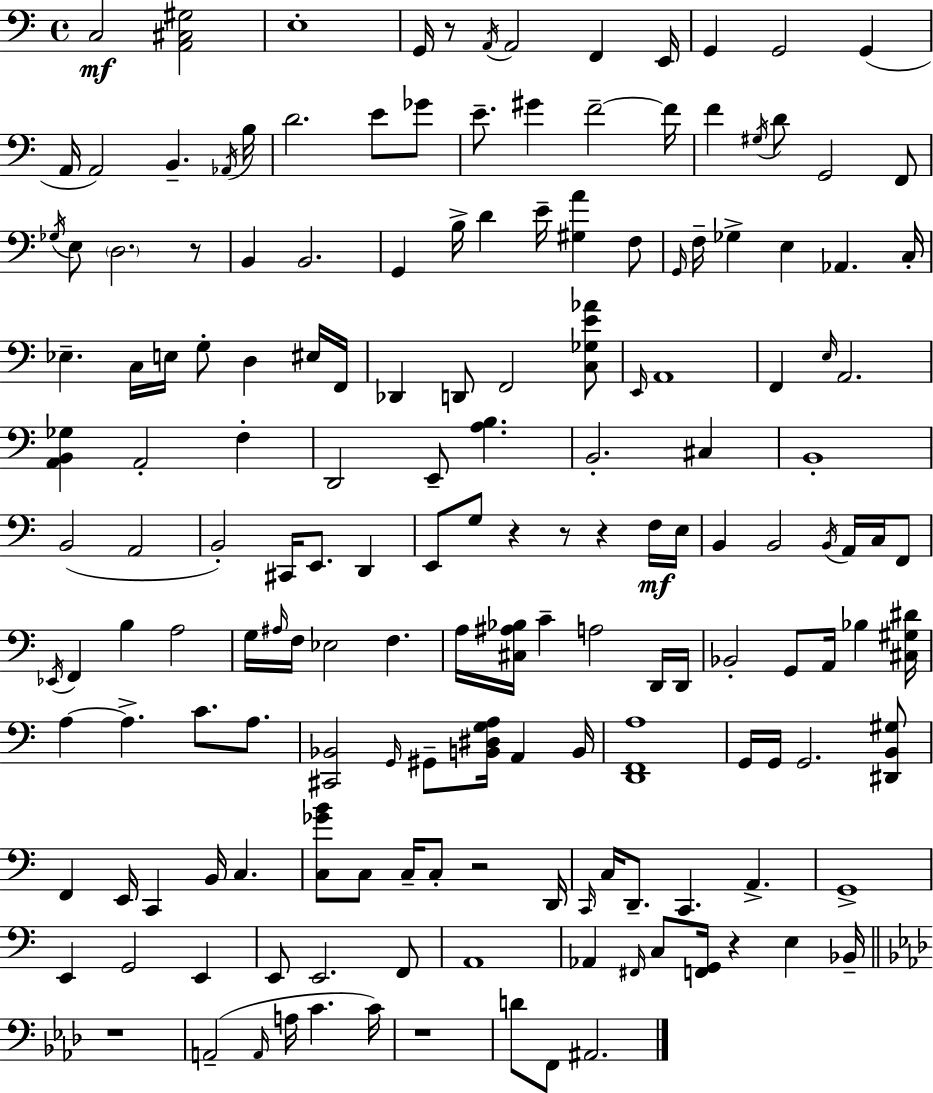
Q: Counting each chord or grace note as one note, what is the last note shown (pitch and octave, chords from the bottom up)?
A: A#2